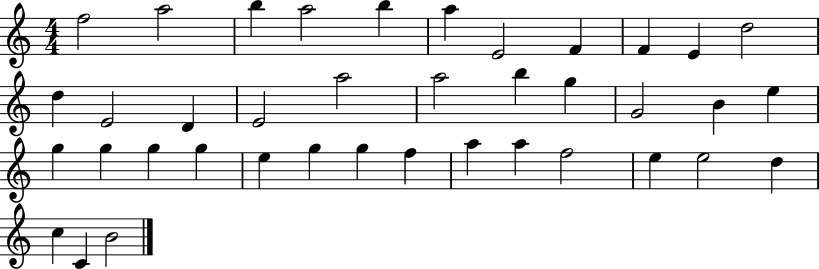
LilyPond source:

{
  \clef treble
  \numericTimeSignature
  \time 4/4
  \key c \major
  f''2 a''2 | b''4 a''2 b''4 | a''4 e'2 f'4 | f'4 e'4 d''2 | \break d''4 e'2 d'4 | e'2 a''2 | a''2 b''4 g''4 | g'2 b'4 e''4 | \break g''4 g''4 g''4 g''4 | e''4 g''4 g''4 f''4 | a''4 a''4 f''2 | e''4 e''2 d''4 | \break c''4 c'4 b'2 | \bar "|."
}